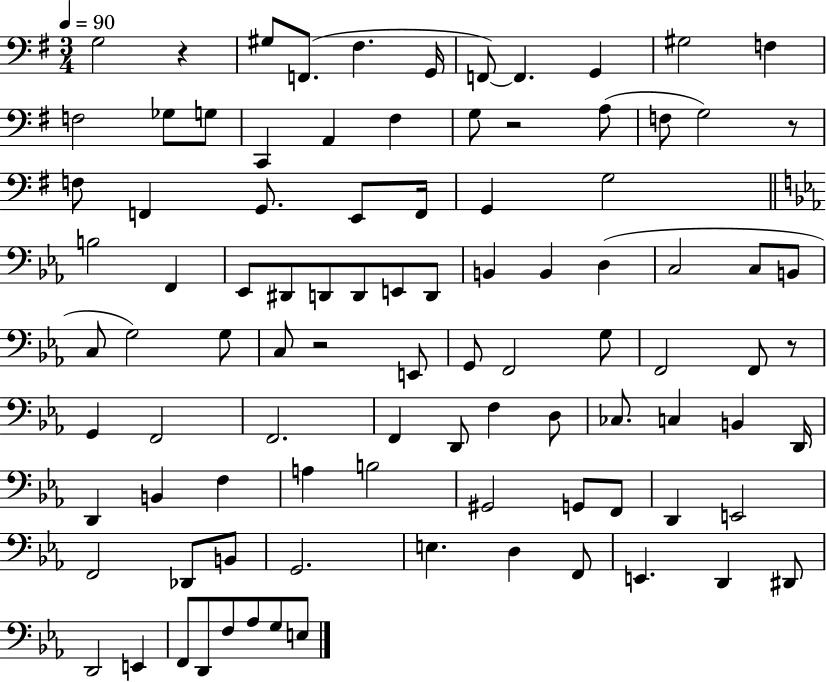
{
  \clef bass
  \numericTimeSignature
  \time 3/4
  \key g \major
  \tempo 4 = 90
  g2 r4 | gis8 f,8.( fis4. g,16 | f,8~) f,4. g,4 | gis2 f4 | \break f2 ges8 g8 | c,4 a,4 fis4 | g8 r2 a8( | f8 g2) r8 | \break f8 f,4 g,8. e,8 f,16 | g,4 g2 | \bar "||" \break \key c \minor b2 f,4 | ees,8 dis,8 d,8 d,8 e,8 d,8 | b,4 b,4 d4( | c2 c8 b,8 | \break c8 g2) g8 | c8 r2 e,8 | g,8 f,2 g8 | f,2 f,8 r8 | \break g,4 f,2 | f,2. | f,4 d,8 f4 d8 | ces8. c4 b,4 d,16 | \break d,4 b,4 f4 | a4 b2 | gis,2 g,8 f,8 | d,4 e,2 | \break f,2 des,8 b,8 | g,2. | e4. d4 f,8 | e,4. d,4 dis,8 | \break d,2 e,4 | f,8 d,8 f8 aes8 g8 e8 | \bar "|."
}